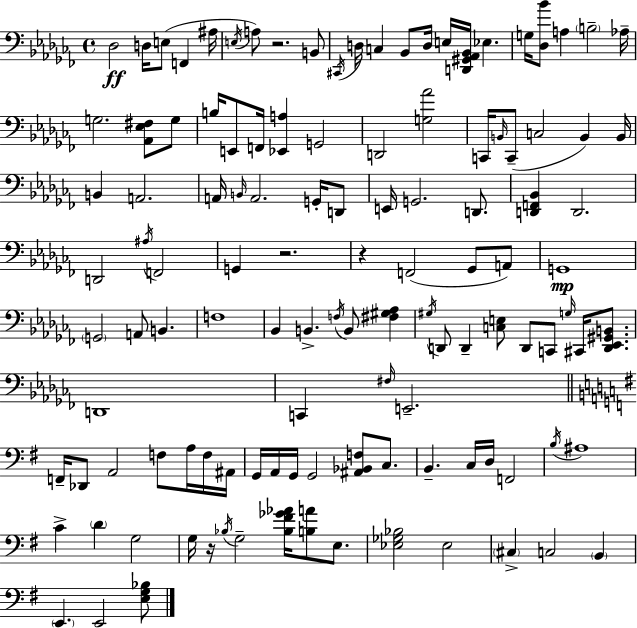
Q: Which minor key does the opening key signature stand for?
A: Ab minor